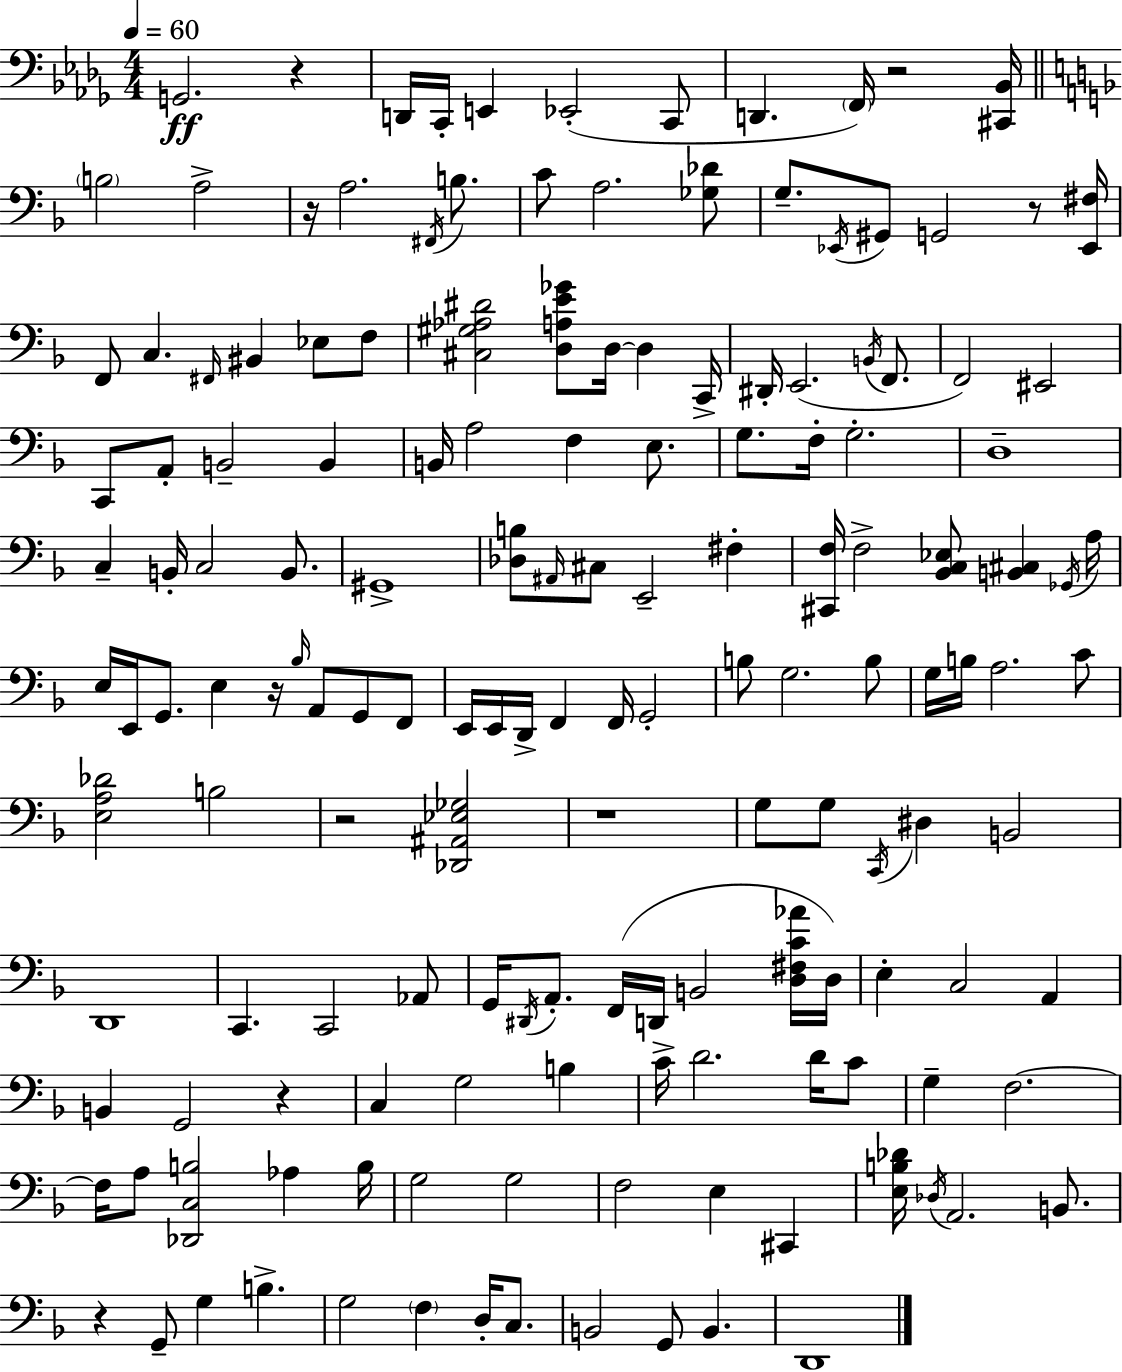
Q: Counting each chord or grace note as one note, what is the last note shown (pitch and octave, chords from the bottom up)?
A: D2